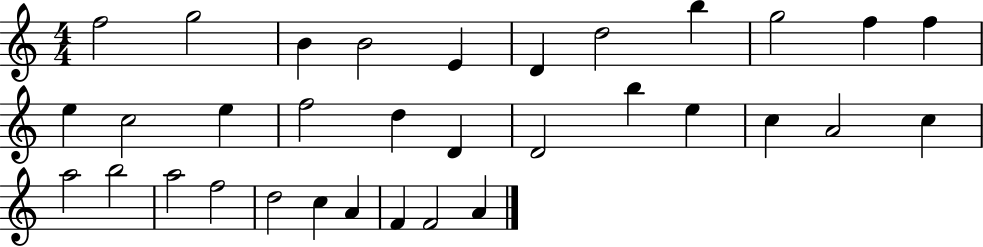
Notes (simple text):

F5/h G5/h B4/q B4/h E4/q D4/q D5/h B5/q G5/h F5/q F5/q E5/q C5/h E5/q F5/h D5/q D4/q D4/h B5/q E5/q C5/q A4/h C5/q A5/h B5/h A5/h F5/h D5/h C5/q A4/q F4/q F4/h A4/q